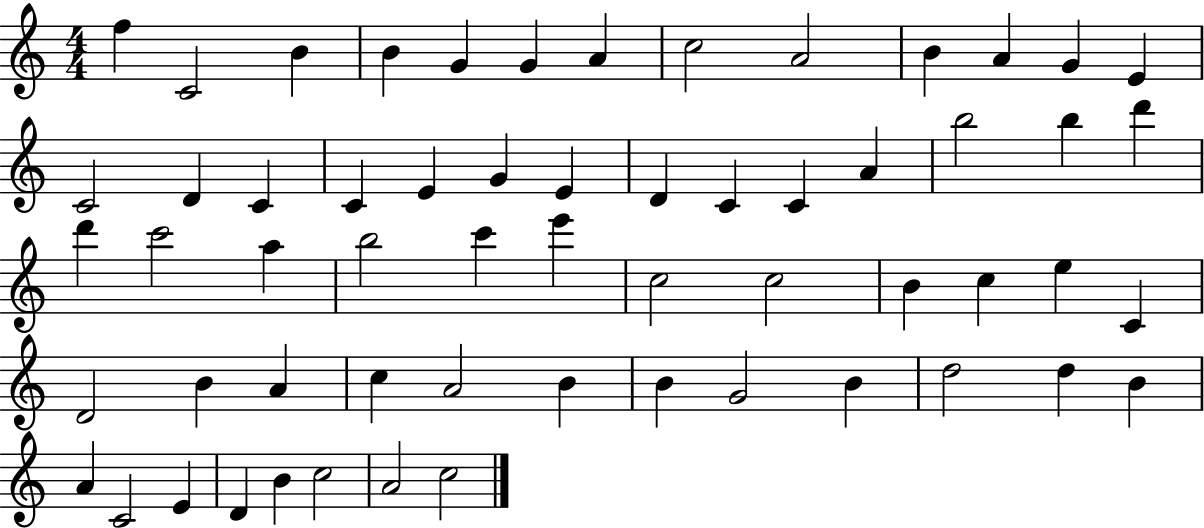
{
  \clef treble
  \numericTimeSignature
  \time 4/4
  \key c \major
  f''4 c'2 b'4 | b'4 g'4 g'4 a'4 | c''2 a'2 | b'4 a'4 g'4 e'4 | \break c'2 d'4 c'4 | c'4 e'4 g'4 e'4 | d'4 c'4 c'4 a'4 | b''2 b''4 d'''4 | \break d'''4 c'''2 a''4 | b''2 c'''4 e'''4 | c''2 c''2 | b'4 c''4 e''4 c'4 | \break d'2 b'4 a'4 | c''4 a'2 b'4 | b'4 g'2 b'4 | d''2 d''4 b'4 | \break a'4 c'2 e'4 | d'4 b'4 c''2 | a'2 c''2 | \bar "|."
}